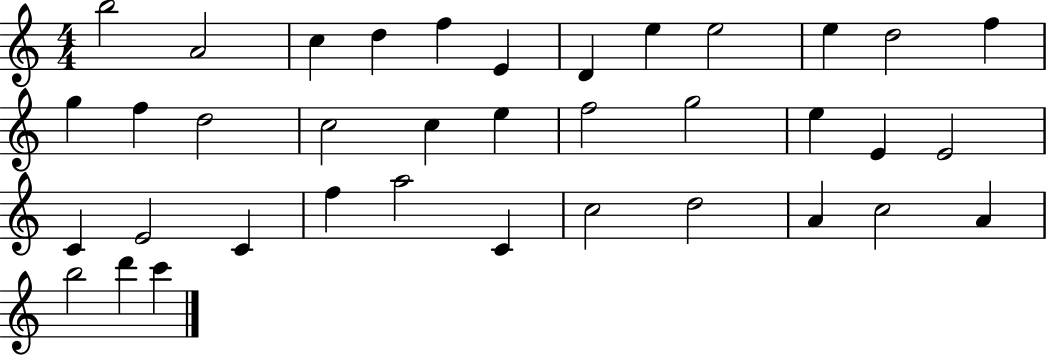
B5/h A4/h C5/q D5/q F5/q E4/q D4/q E5/q E5/h E5/q D5/h F5/q G5/q F5/q D5/h C5/h C5/q E5/q F5/h G5/h E5/q E4/q E4/h C4/q E4/h C4/q F5/q A5/h C4/q C5/h D5/h A4/q C5/h A4/q B5/h D6/q C6/q